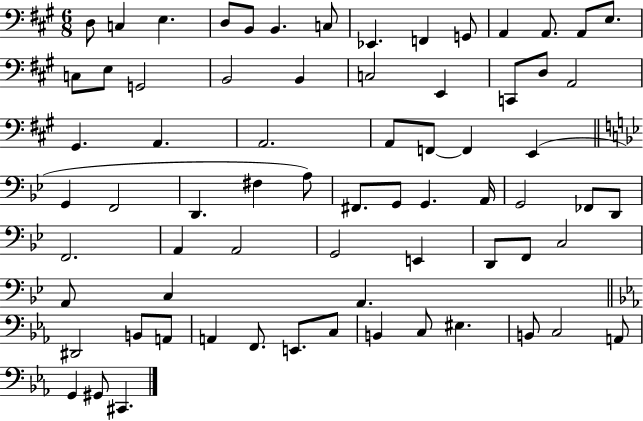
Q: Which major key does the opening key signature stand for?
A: A major